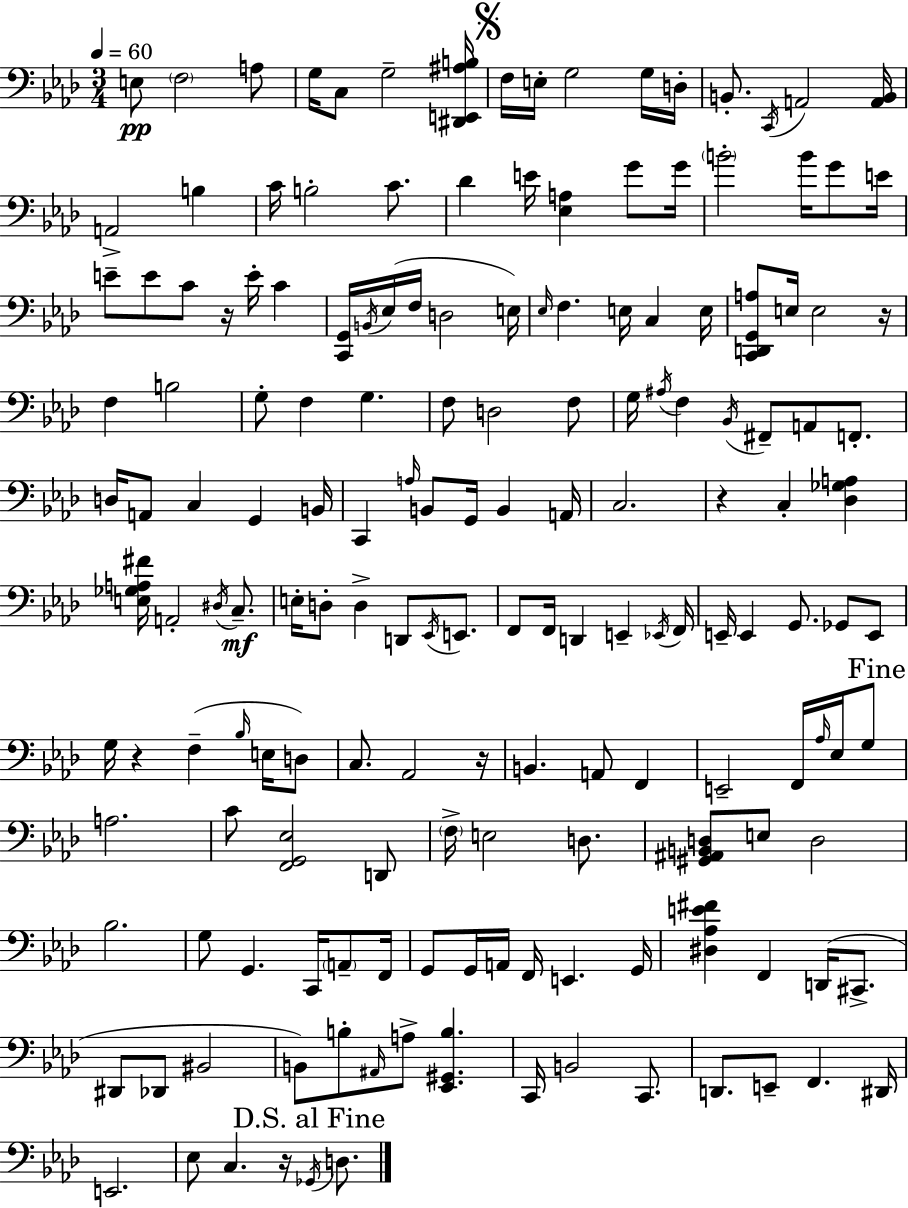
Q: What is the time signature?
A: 3/4